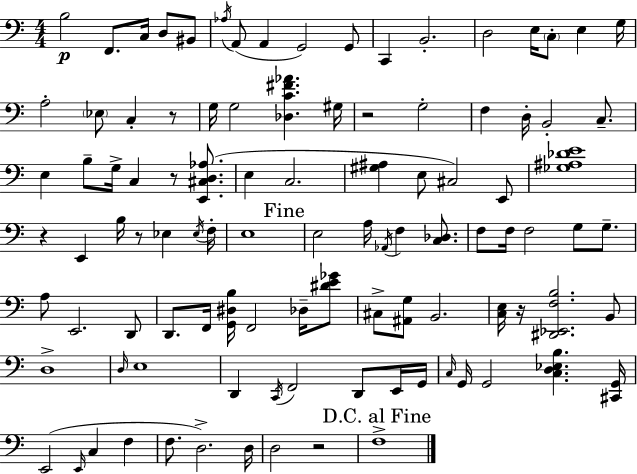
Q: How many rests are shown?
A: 7